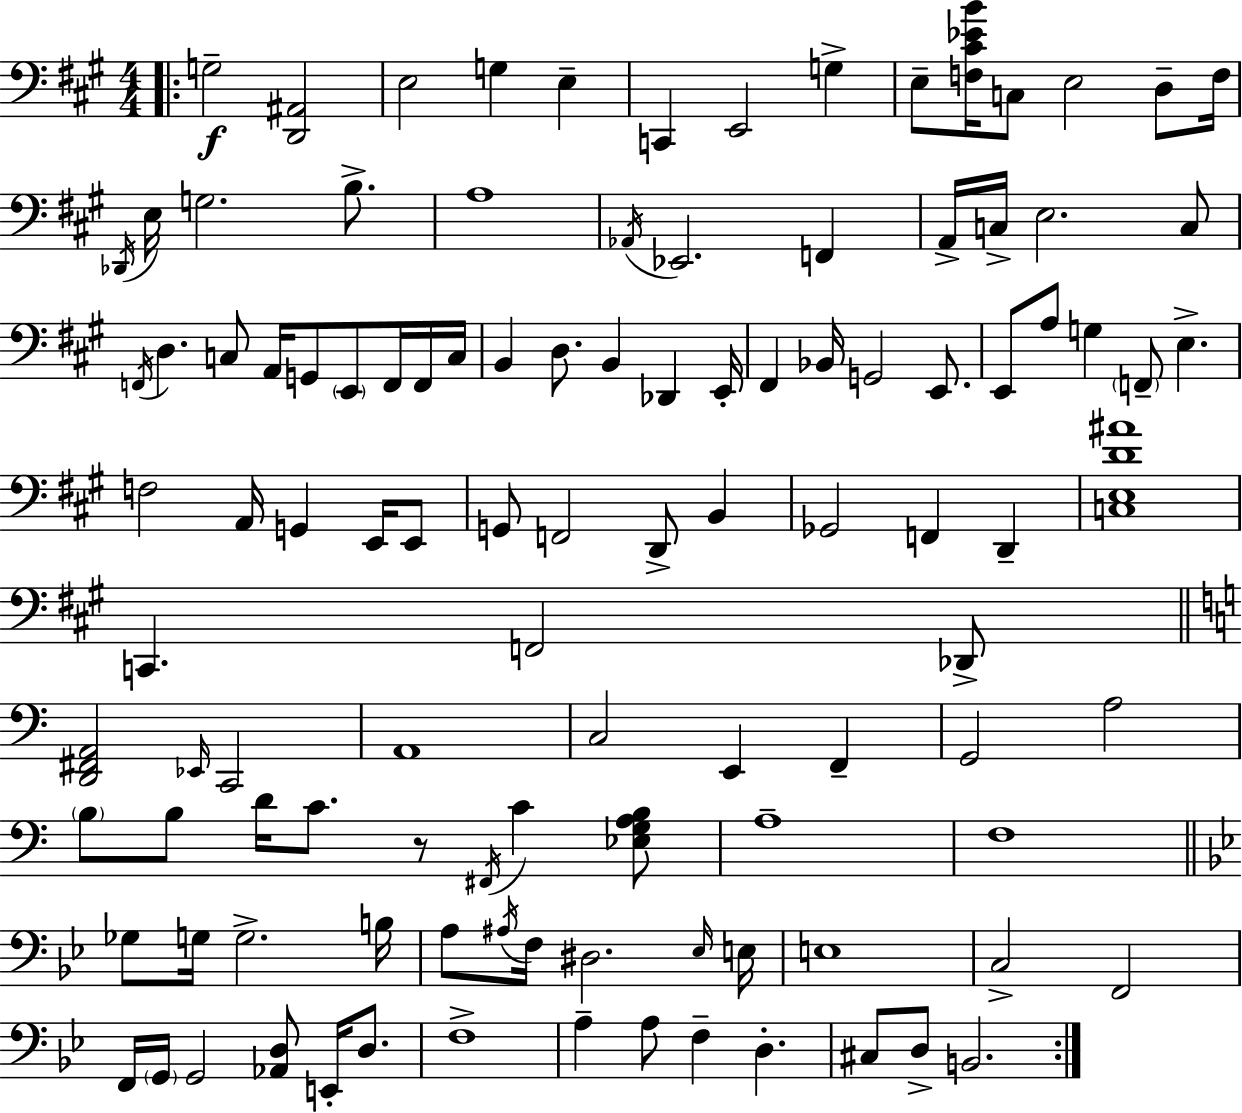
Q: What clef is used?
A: bass